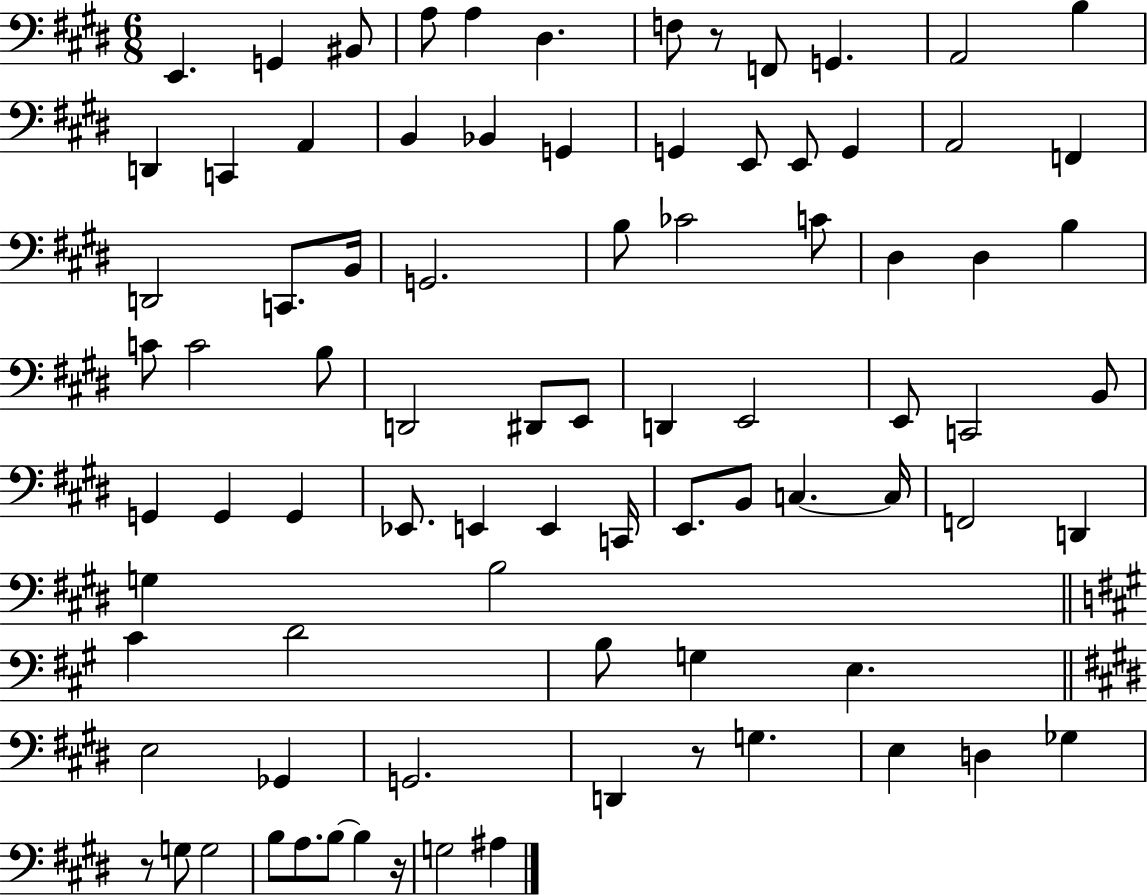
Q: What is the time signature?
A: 6/8